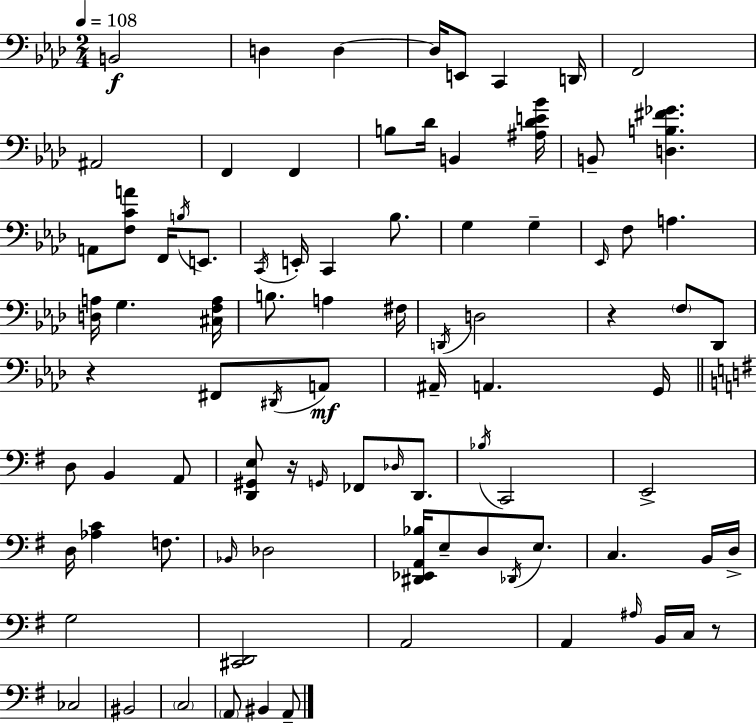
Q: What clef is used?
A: bass